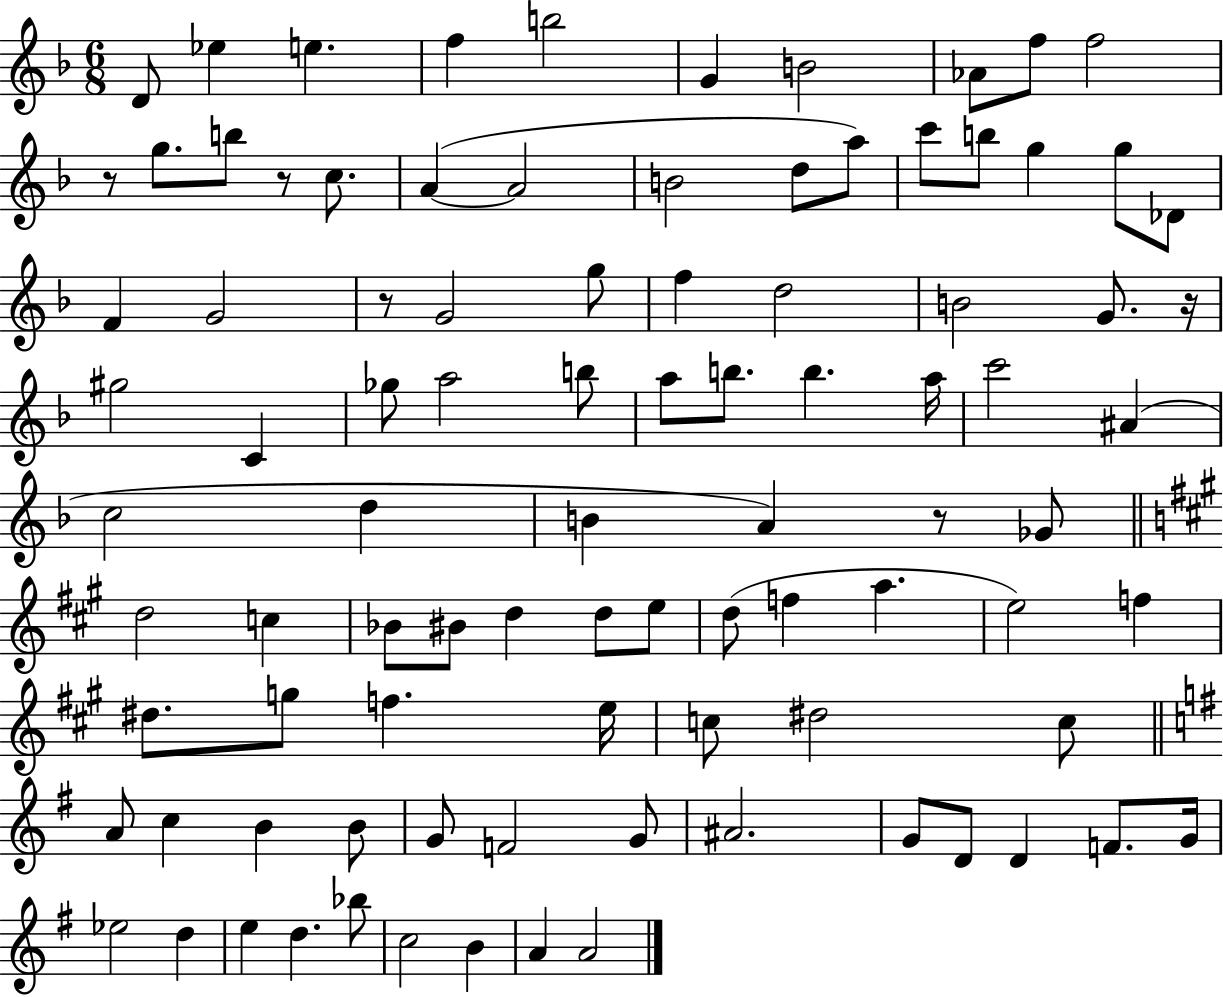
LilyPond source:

{
  \clef treble
  \numericTimeSignature
  \time 6/8
  \key f \major
  d'8 ees''4 e''4. | f''4 b''2 | g'4 b'2 | aes'8 f''8 f''2 | \break r8 g''8. b''8 r8 c''8. | a'4~( a'2 | b'2 d''8 a''8) | c'''8 b''8 g''4 g''8 des'8 | \break f'4 g'2 | r8 g'2 g''8 | f''4 d''2 | b'2 g'8. r16 | \break gis''2 c'4 | ges''8 a''2 b''8 | a''8 b''8. b''4. a''16 | c'''2 ais'4( | \break c''2 d''4 | b'4 a'4) r8 ges'8 | \bar "||" \break \key a \major d''2 c''4 | bes'8 bis'8 d''4 d''8 e''8 | d''8( f''4 a''4. | e''2) f''4 | \break dis''8. g''8 f''4. e''16 | c''8 dis''2 c''8 | \bar "||" \break \key g \major a'8 c''4 b'4 b'8 | g'8 f'2 g'8 | ais'2. | g'8 d'8 d'4 f'8. g'16 | \break ees''2 d''4 | e''4 d''4. bes''8 | c''2 b'4 | a'4 a'2 | \break \bar "|."
}